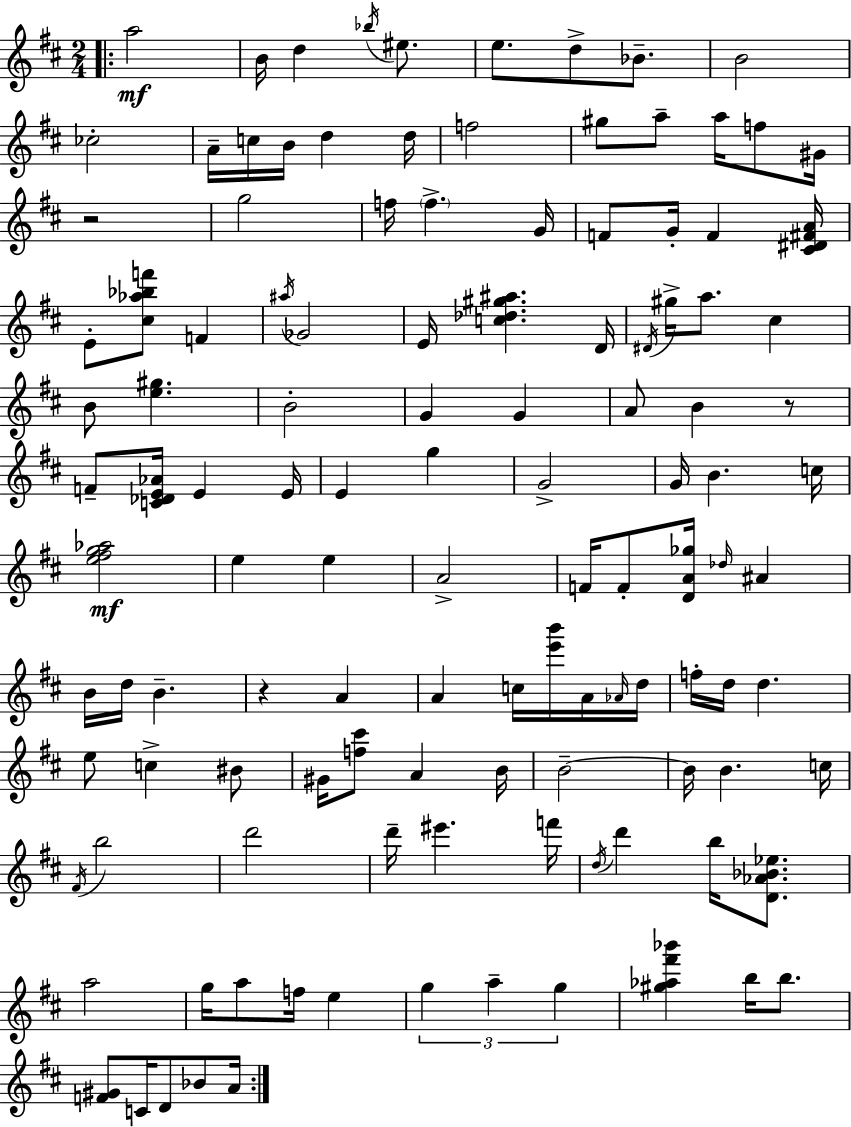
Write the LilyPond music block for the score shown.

{
  \clef treble
  \numericTimeSignature
  \time 2/4
  \key d \major
  \repeat volta 2 { \bar ".|:" a''2\mf | b'16 d''4 \acciaccatura { bes''16 } eis''8. | e''8. d''8-> bes'8.-- | b'2 | \break ces''2-. | a'16-- c''16 b'16 d''4 d''16 | f''2 | gis''8 a''8-- a''16 f''8 gis'16 | \break r2 | g''2 | f''16 \parenthesize f''4.-> g'16 | f'8 g'16-. f'4 <cis' dis' fis' a'>16 | \break e'8-. <cis'' aes'' bes'' f'''>8 f'4 | \acciaccatura { ais''16 } ges'2 | e'16 <c'' des'' gis'' ais''>4. d'16 | \acciaccatura { dis'16 } gis''16-> a''8. cis''4 | \break b'8 <e'' gis''>4. | b'2-. | g'4 g'4 | a'8 b'4 r8 | \break f'8-- <c' des' e' aes'>16 e'4 e'16 | e'4 g''4 | g'2-> | g'16 b'4. c''16 | \break <e'' fis'' g'' aes''>2\mf | e''4 e''4 | a'2-> | f'16 f'8-. <d' a' ges''>16 \grace { des''16 } ais'4 | \break b'16 d''16 b'4.-- | r4 a'4 | a'4 c''16 <e''' b'''>16 a'16 \grace { aes'16 } d''16 | f''16-. d''16 d''4. | \break e''8 c''4-> bis'8 | gis'16 <f'' cis'''>8 a'4 b'16 | b'2--~ | b'16 b'4. c''16 | \break \acciaccatura { fis'16 } b''2 | d'''2 | d'''16-- eis'''4. f'''16 | \acciaccatura { d''16 } d'''4 b''16 <d' aes' bes' ees''>8. | \break a''2 | g''16 a''8 f''16 e''4 | \tuplet 3/2 { g''4 a''4-- g''4 } | <gis'' aes'' fis''' bes'''>4 b''16 b''8. | \break <f' gis'>8 c'16 d'8 bes'8 a'16 | }
}